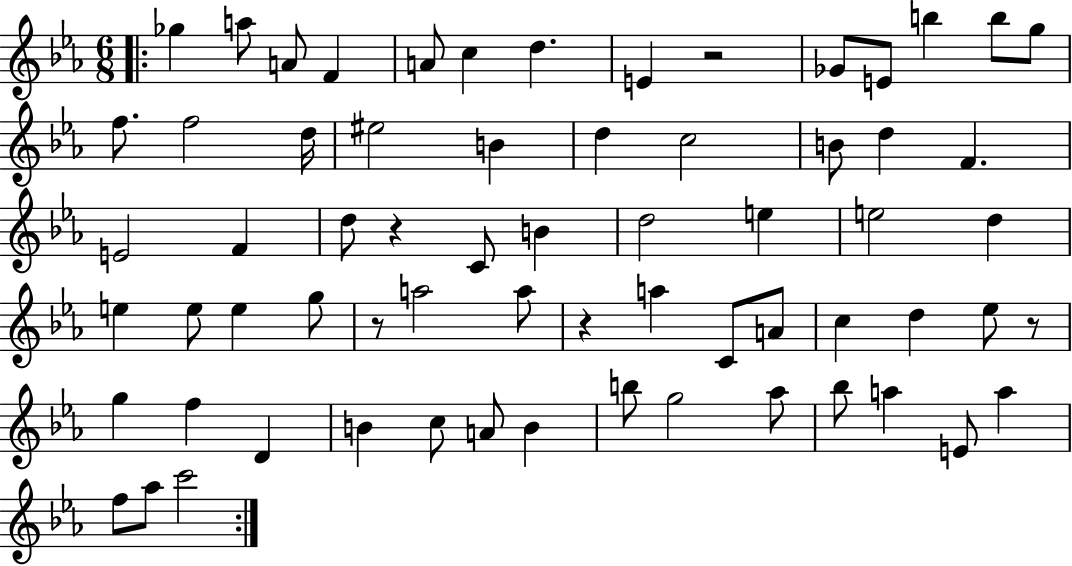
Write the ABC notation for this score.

X:1
T:
M:6/8
L:1/8
K:Eb
|: _g2 =a =A F2 | =A c2 d3 | =E2 z4 | _G =E =b2 =b =g |
f3/2 f4 d/2 | ^e4 =B2 | d2 c4 | =B d2 F3 |
=E4 F2 | d z2 C =B2 | d4 =e2 | =e4 d2 |
=e2 =e =e2 g | z =a4 =a | z2 =a2 C =A | c2 d2 e z |
g2 f2 D2 | =B2 c =A =B2 | =b g4 a | b =a2 =E =a2 |
f a c'4 :|